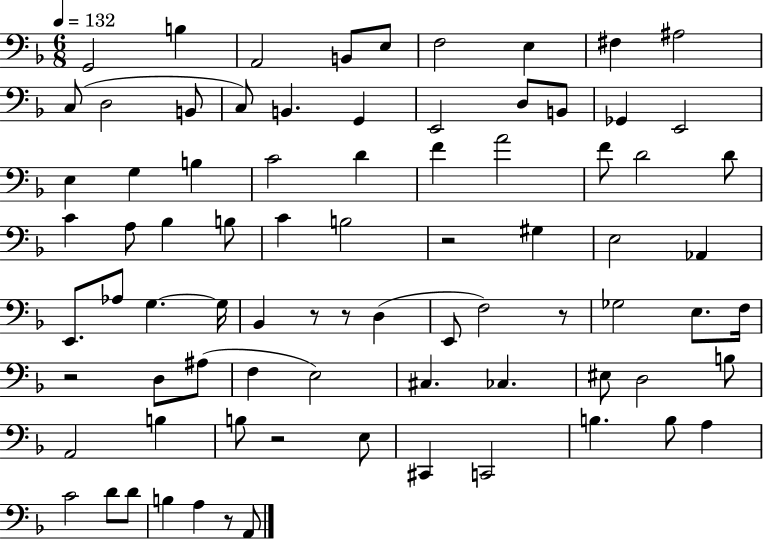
{
  \clef bass
  \numericTimeSignature
  \time 6/8
  \key f \major
  \tempo 4 = 132
  g,2 b4 | a,2 b,8 e8 | f2 e4 | fis4 ais2 | \break c8( d2 b,8 | c8) b,4. g,4 | e,2 d8 b,8 | ges,4 e,2 | \break e4 g4 b4 | c'2 d'4 | f'4 a'2 | f'8 d'2 d'8 | \break c'4 a8 bes4 b8 | c'4 b2 | r2 gis4 | e2 aes,4 | \break e,8. aes8 g4.~ g16 | bes,4 r8 r8 d4( | e,8 f2) r8 | ges2 e8. f16 | \break r2 d8 ais8( | f4 e2) | cis4. ces4. | eis8 d2 b8 | \break a,2 b4 | b8 r2 e8 | cis,4 c,2 | b4. b8 a4 | \break c'2 d'8 d'8 | b4 a4 r8 a,8 | \bar "|."
}